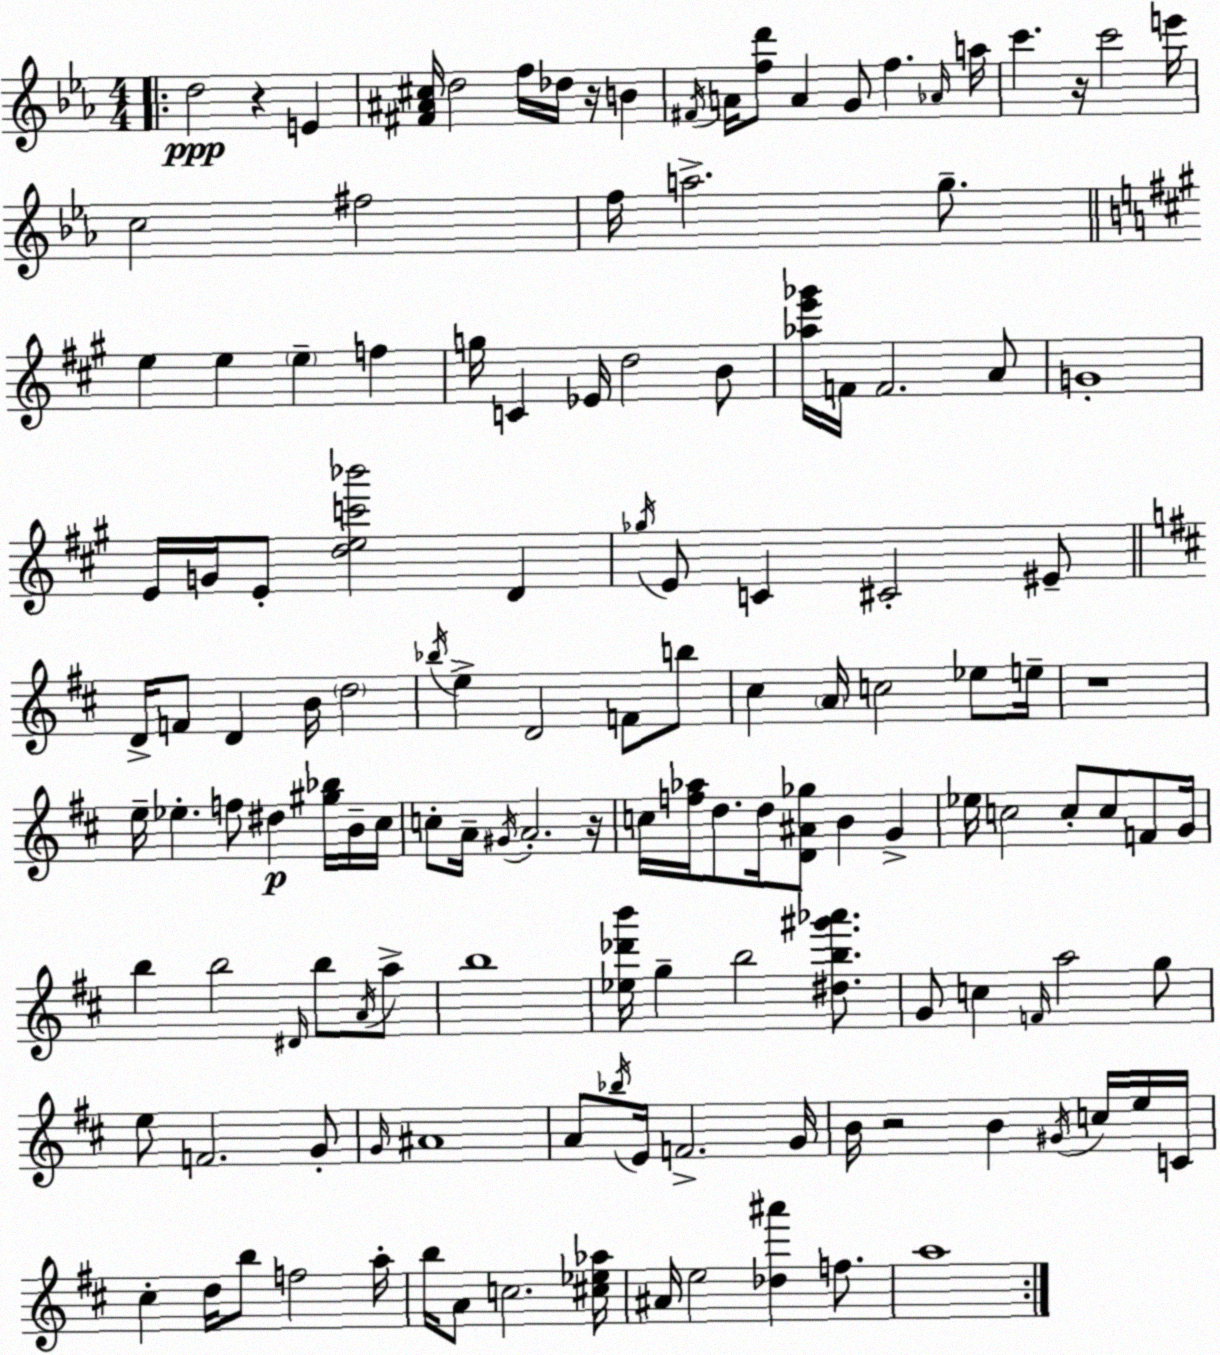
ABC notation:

X:1
T:
M:4/4
L:1/8
K:Eb
|: !ppp!d4 z2 =E2 | [^F^A^c]/2 d4 =f/2 _d/2 z/2 =B2 | {/^F/2} =A/2 [=fd'] =A2 G =f3 {_A/2} =a/2 | c'3 z/2 c'4 =e'/2 |
c4 ^f4 | f/2 !accent!=a6 !tenuto!g3/2 ||
K:A
e2 e2 !tenuto!e2 =f2 | =g/2 =C2 _E/2 d4 B | [_ae'_g']/2 =F/2 =F6 =A | .=G8 |
E/2 =G/2 .E [de=c'_b']4 D2 | {/_g/2} E =C2 .^C4 !tenuto!^E ||
K:D
!accent!D/2 =F D2 B/2 d4 | {/_b/2} !accent!e2 D4 =F =b | c2 A/2 =c4 _e !tenuto!=e/2 | z8 |
!tenuto!e/2 ._e3 =f !p!^d2 [^g_b]/2 !tenuto!=B/2 c/2 | .=c !tenuto!A/2 {/^G/2} .A6 z/2 | =c/2 [=f_a]/2 d3/2 d/2 [D^A_g] B2 !accent!=G2 | _e/2 =c4 .=c =c =F G/2 |
b2 b4 {^D/2} b {/A/2} !accent!a | b8 | [_e_d'b']/2 !tenuto!g2 b4 [^db^g'_a']3/2 | G =c2 {=F/2} a4 g |
e =F6 .G | {G/2} ^A8 | A {/_b/2} E/2 !accent!=F6 G/2 | B/2 z4 B2 {/^G/2} =c/2 e/2 =C/2 |
.c2 d/2 b =f4 .a/2 | b/2 A =c6 [^c_e_a]/2 | ^A/2 e4 [_d^a']2 =f3/2 | a8 :|